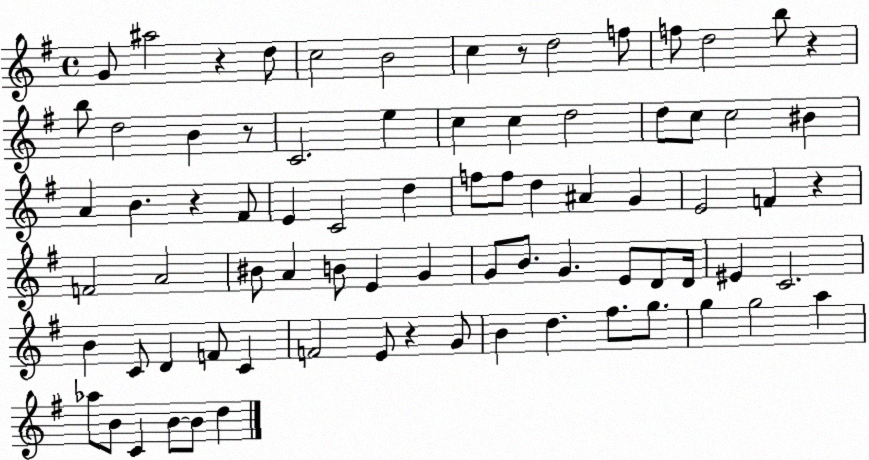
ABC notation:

X:1
T:
M:C
L:1/8
K:G
G ^a4 z2 d | c4 B4 | c2 z d4 =f | =f d4 b z2 |
b d4 B2 z | C6 e2 | c2 c2 d4 | d c c4 ^B2 |
A2 B3 z2 F | E2 C4 d2 | =f =f d2 ^A2 G2 | E4 =F2 z2 |
=F4 A4 | ^B A2 =B E2 G2 | G B3/2 G3 E D D/2 | ^E2 C6 |
B2 C D2 =F C2 | =F4 E z2 G | B2 d3 f3/2 g3/2 | g2 g4 a2 |
_a B C2 B- B d2 |]